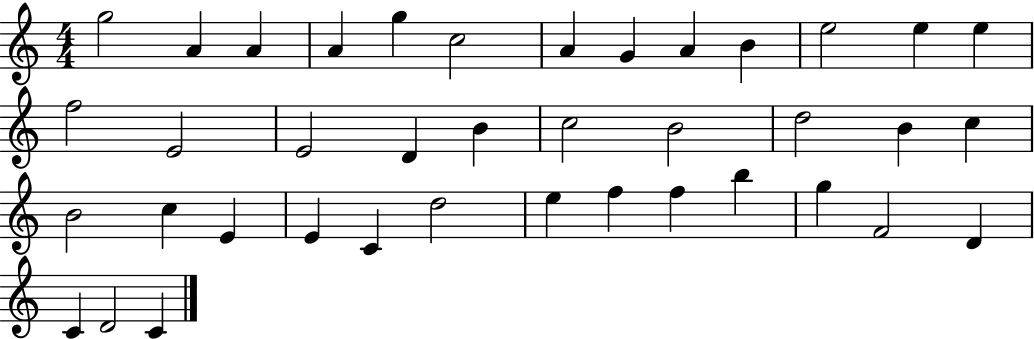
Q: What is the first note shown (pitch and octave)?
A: G5